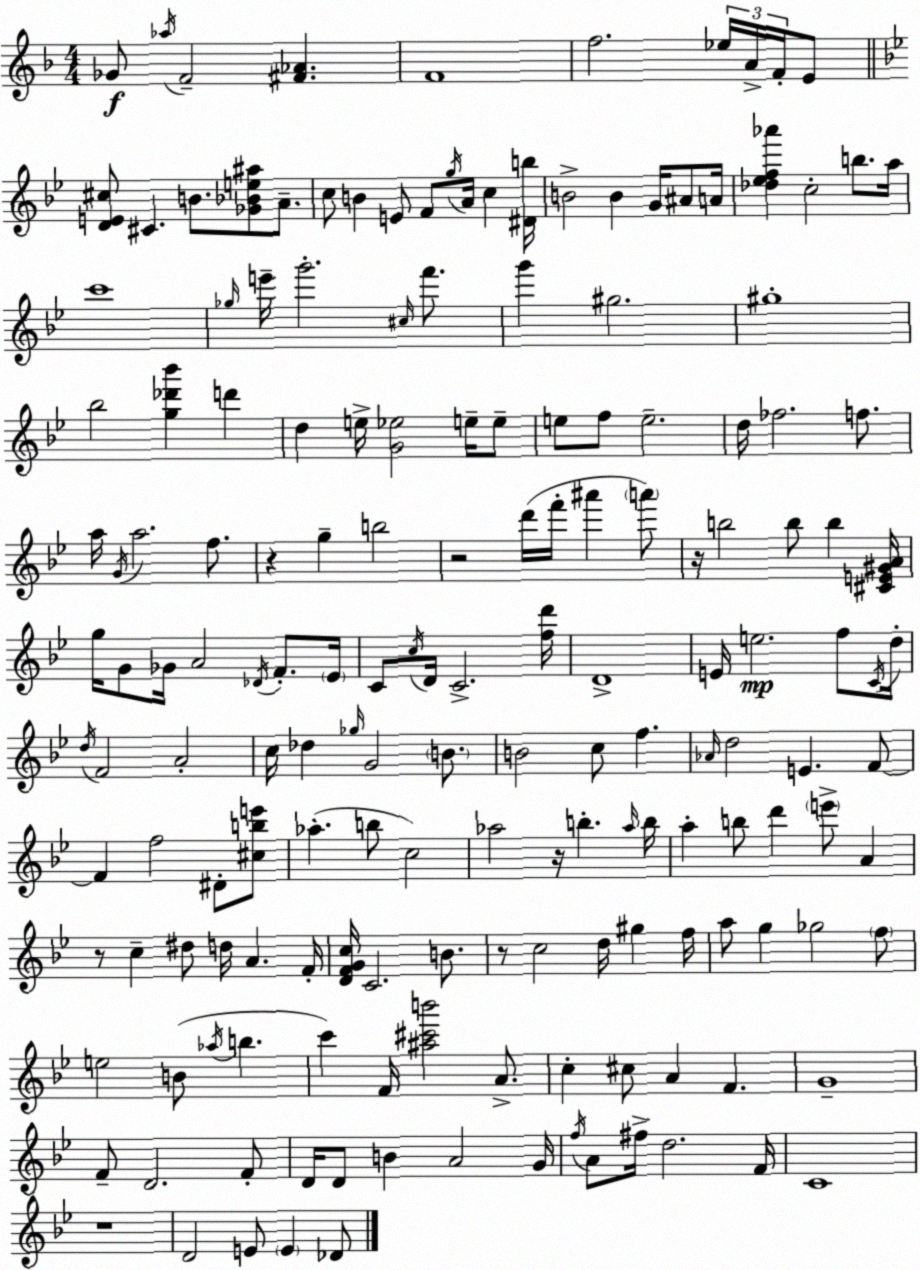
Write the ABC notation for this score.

X:1
T:
M:4/4
L:1/8
K:F
!f!_G {/_a/2} !tenuto!F4 [^F_A]3 | F8 | f6 (3_e/2 !accent!A/2 .F/2 =E ||
K:Bb
[D=E^c] ^C3 =B3/2 [_G_B=e^a] !tenuto!=A3/2 | c =B2 =E F {/g/2} A/2 c2 [^D=b]/2 | !accent!=B4 =B2 G/2 ^A =A/2 | [_def_a']2 .c4 =b3/2 =a/2 |
c'8 | {_g/2} !tenuto!=e'/2 .=g'6 {^c/2} f'3/2 | g'2 ^g6 | .^g8 |
b4 [g_d'b']2 =d'2 | d2 !accent!=e/2 [G_e]4 !tenuto!=e/2 !tenuto!=e | =e f !tenuto!=e6 | d/2 _f6 =f3/2 |
a/2 {/G/2} a6 f3/2 | z2 !tenuto!g2 =b4 | z4 (d'/2 .f'/2 ^a'2 =a') | z/2 =b4 =b =b2 [^C=E^GA]/2 |
g/2 G _G/2 A4 {/_D/2} .F3/2 E/2 | C {/c/2} D/2 !accent!C6 [fd']/2 | !accent!D8 | =E/2 !mp!=e6 f {/C/2} .d/2 |
{/d/2} F4 .A4 | c/2 _d2 {_g/2} =G4 =B3/2 | =B4 c f3 | {_A/2} d4 =E3 F- |
F2 f4 .^D [^c=b=e'] | (._a3 =b c4) | _a4 z/2 .=b3 {_a/2} =b/2 | .a2 =b d'2 !accent!=e' A2 |
z !tenuto!c2 ^d =d/2 A3 .F/2 | [DFGc]/2 C6 =B3/2 | z c4 d/2 ^g2 f/2 | a g2 _g4 f |
=e4 (=B {/_a/2} =b3 | c'2) F/2 [^a^c'=b']4 !accent!=A3/2 | .c2 ^c A2 F3 | !tenuto!G8 |
!tenuto!F D6 .F | D/2 D =B2 A4 G/2 | {/f/2} A !accent!^f/2 d6 =F/2 | C8 |
z8 | D4 =E =E2 _D |]